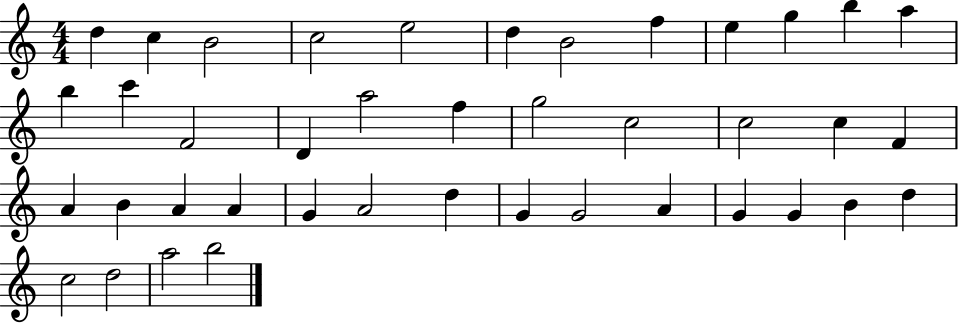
D5/q C5/q B4/h C5/h E5/h D5/q B4/h F5/q E5/q G5/q B5/q A5/q B5/q C6/q F4/h D4/q A5/h F5/q G5/h C5/h C5/h C5/q F4/q A4/q B4/q A4/q A4/q G4/q A4/h D5/q G4/q G4/h A4/q G4/q G4/q B4/q D5/q C5/h D5/h A5/h B5/h